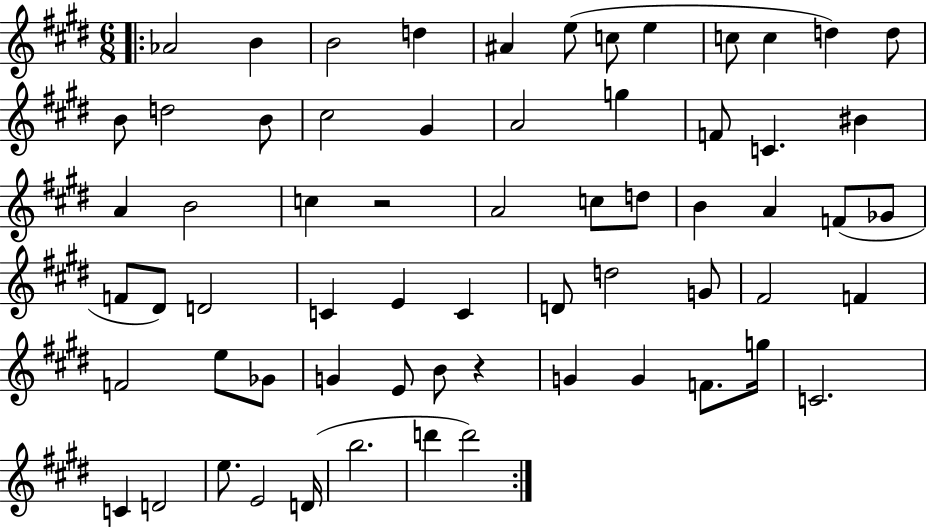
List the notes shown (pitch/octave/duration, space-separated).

Ab4/h B4/q B4/h D5/q A#4/q E5/e C5/e E5/q C5/e C5/q D5/q D5/e B4/e D5/h B4/e C#5/h G#4/q A4/h G5/q F4/e C4/q. B#4/q A4/q B4/h C5/q R/h A4/h C5/e D5/e B4/q A4/q F4/e Gb4/e F4/e D#4/e D4/h C4/q E4/q C4/q D4/e D5/h G4/e F#4/h F4/q F4/h E5/e Gb4/e G4/q E4/e B4/e R/q G4/q G4/q F4/e. G5/s C4/h. C4/q D4/h E5/e. E4/h D4/s B5/h. D6/q D6/h